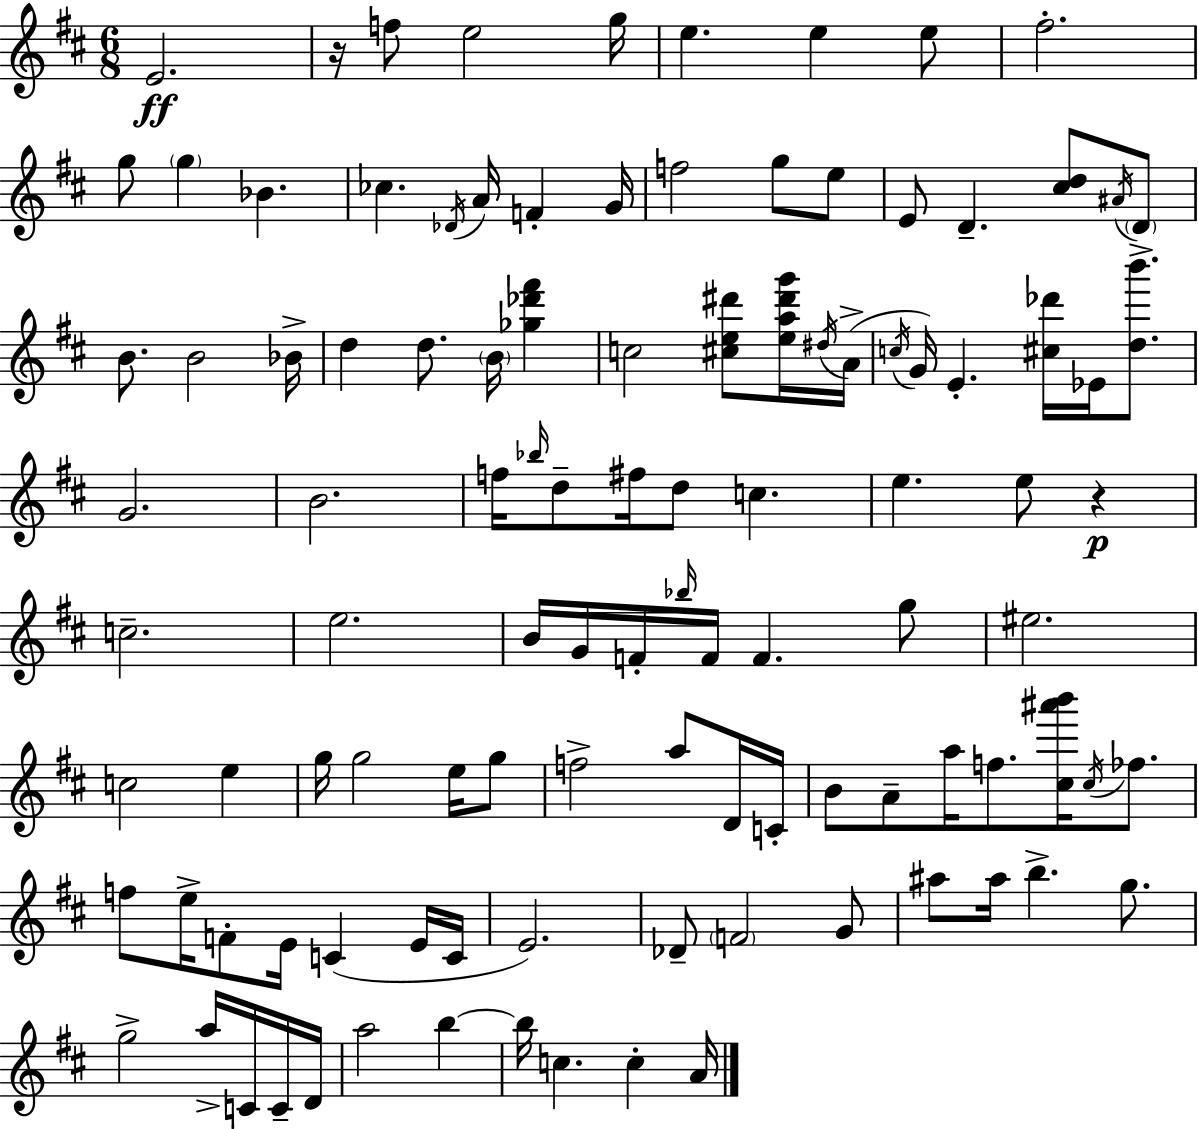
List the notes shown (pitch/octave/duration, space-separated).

E4/h. R/s F5/e E5/h G5/s E5/q. E5/q E5/e F#5/h. G5/e G5/q Bb4/q. Cb5/q. {Db4/s} A4/s F4/q G4/s F5/h G5/e E5/e E4/e D4/q. [C#5,D5]/e {A#4/s} D4/e B4/e. B4/h Bb4/s D5/q D5/e. B4/s [Gb5,Db6,F#6]/q C5/h [C#5,E5,D#6]/e [E5,A5,D#6,G6]/s {D#5/s} A4/s {C5/s} G4/s E4/q. [C#5,Db6]/s Eb4/s [D5,B6]/e. G4/h. B4/h. F5/s {Bb5/s} D5/e F#5/s D5/e C5/q. E5/q. E5/e R/q C5/h. E5/h. B4/s G4/s F4/s {Bb5/s} F4/s F4/q. G5/e E#5/h. C5/h E5/q G5/s G5/h E5/s G5/e F5/h A5/e D4/s C4/s B4/e A4/e A5/s F5/e. [C#5,A#6,B6]/s {C#5/s} Fb5/e. F5/e E5/s F4/e E4/s C4/q E4/s C4/s E4/h. Db4/e F4/h G4/e A#5/e A#5/s B5/q. G5/e. G5/h A5/s C4/s C4/s D4/s A5/h B5/q B5/s C5/q. C5/q A4/s